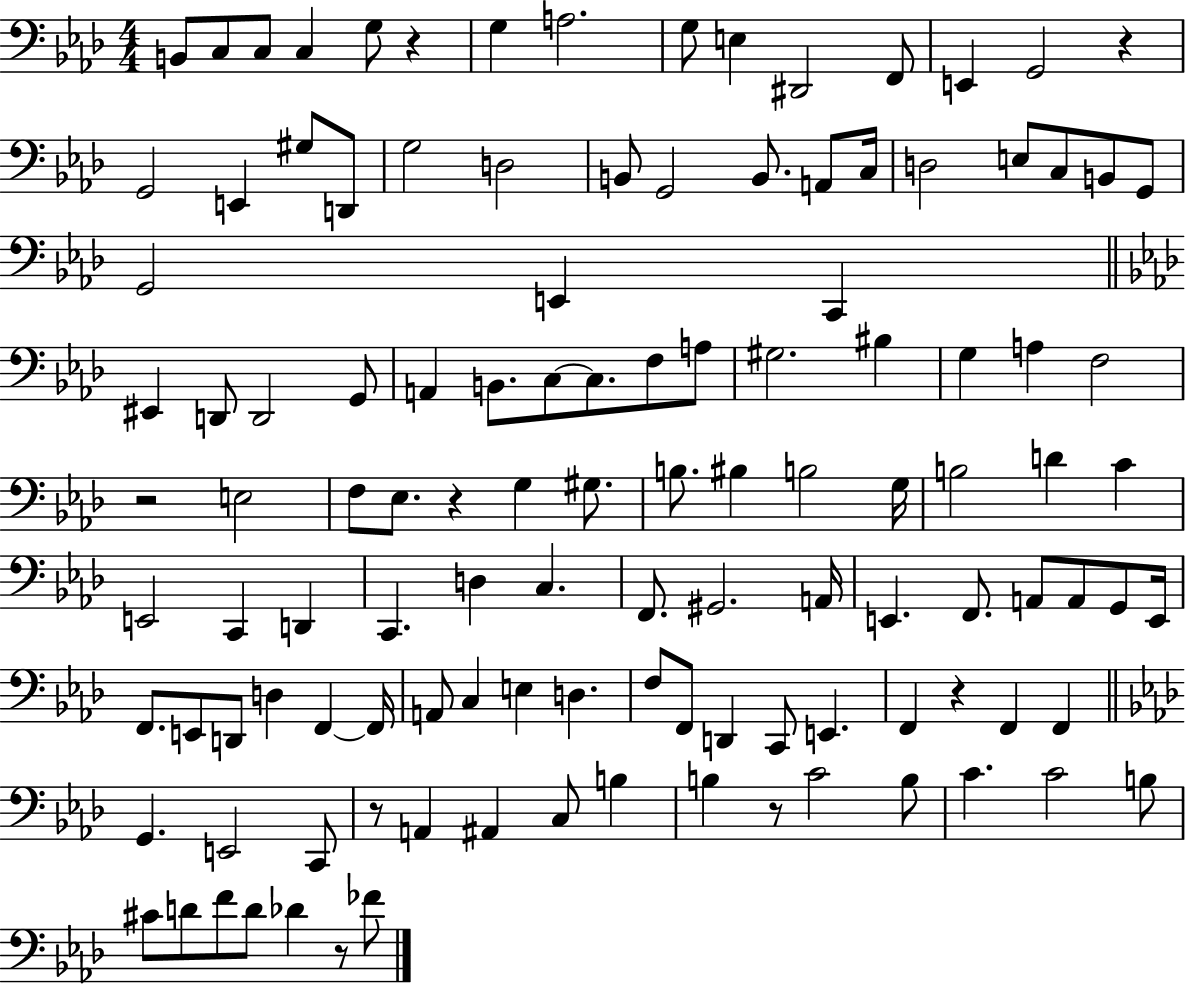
{
  \clef bass
  \numericTimeSignature
  \time 4/4
  \key aes \major
  b,8 c8 c8 c4 g8 r4 | g4 a2. | g8 e4 dis,2 f,8 | e,4 g,2 r4 | \break g,2 e,4 gis8 d,8 | g2 d2 | b,8 g,2 b,8. a,8 c16 | d2 e8 c8 b,8 g,8 | \break g,2 e,4 c,4 | \bar "||" \break \key f \minor eis,4 d,8 d,2 g,8 | a,4 b,8. c8~ c8. f8 a8 | gis2. bis4 | g4 a4 f2 | \break r2 e2 | f8 ees8. r4 g4 gis8. | b8. bis4 b2 g16 | b2 d'4 c'4 | \break e,2 c,4 d,4 | c,4. d4 c4. | f,8. gis,2. a,16 | e,4. f,8. a,8 a,8 g,8 e,16 | \break f,8. e,8 d,8 d4 f,4~ f,16 | a,8 c4 e4 d4. | f8 f,8 d,4 c,8 e,4. | f,4 r4 f,4 f,4 | \break \bar "||" \break \key f \minor g,4. e,2 c,8 | r8 a,4 ais,4 c8 b4 | b4 r8 c'2 b8 | c'4. c'2 b8 | \break cis'8 d'8 f'8 d'8 des'4 r8 fes'8 | \bar "|."
}